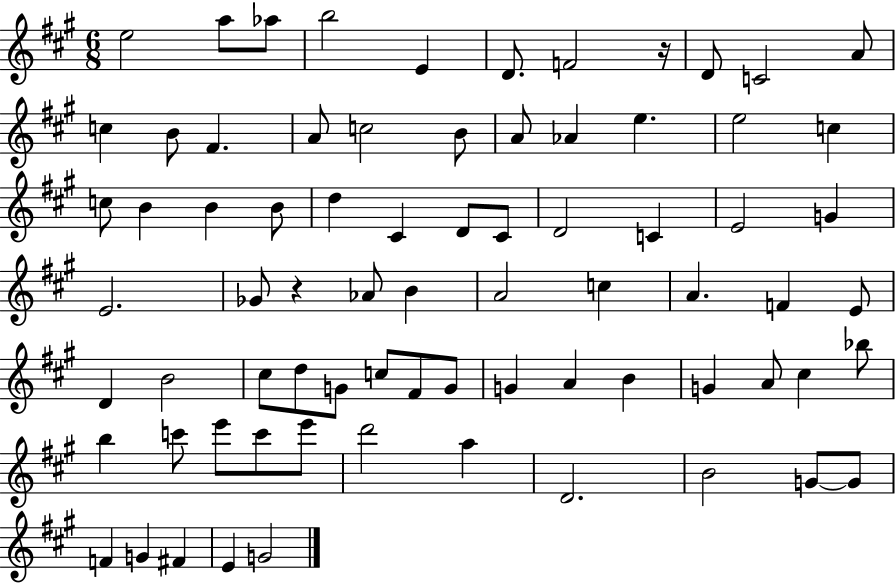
X:1
T:
M:6/8
L:1/8
K:A
e4 a _a | b4 E2 | D3/2 =F4 z/2 | D =C4 A |
=c2 B F3 | A =c4 B | A _A2 e3 | e4 =c2 |
=c B2 B2 B | d2 C2 D C | D4 =C2 | E4 =G2 |
E6 | _G z2 _A B2 | A4 =c2 | A3 =F2 E |
D2 B4 | c d =G =c F =G | =G2 A2 B2 | =G2 A c2 _b |
b2 =c' e' =c' e' | d'4 a2 | D6 | B4 =G- =G |
=F2 =G2 ^F2 | E2 =G4 |]